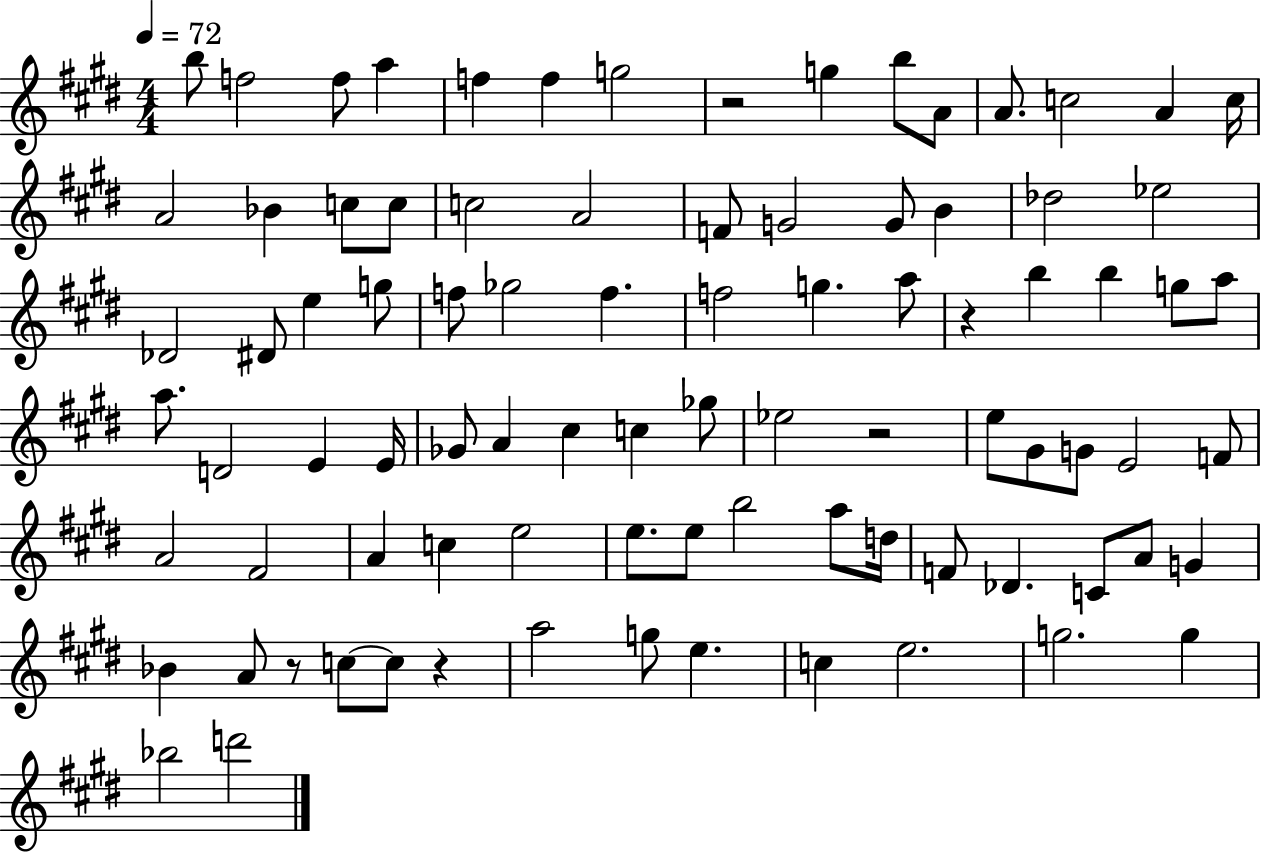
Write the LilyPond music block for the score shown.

{
  \clef treble
  \numericTimeSignature
  \time 4/4
  \key e \major
  \tempo 4 = 72
  b''8 f''2 f''8 a''4 | f''4 f''4 g''2 | r2 g''4 b''8 a'8 | a'8. c''2 a'4 c''16 | \break a'2 bes'4 c''8 c''8 | c''2 a'2 | f'8 g'2 g'8 b'4 | des''2 ees''2 | \break des'2 dis'8 e''4 g''8 | f''8 ges''2 f''4. | f''2 g''4. a''8 | r4 b''4 b''4 g''8 a''8 | \break a''8. d'2 e'4 e'16 | ges'8 a'4 cis''4 c''4 ges''8 | ees''2 r2 | e''8 gis'8 g'8 e'2 f'8 | \break a'2 fis'2 | a'4 c''4 e''2 | e''8. e''8 b''2 a''8 d''16 | f'8 des'4. c'8 a'8 g'4 | \break bes'4 a'8 r8 c''8~ c''8 r4 | a''2 g''8 e''4. | c''4 e''2. | g''2. g''4 | \break bes''2 d'''2 | \bar "|."
}